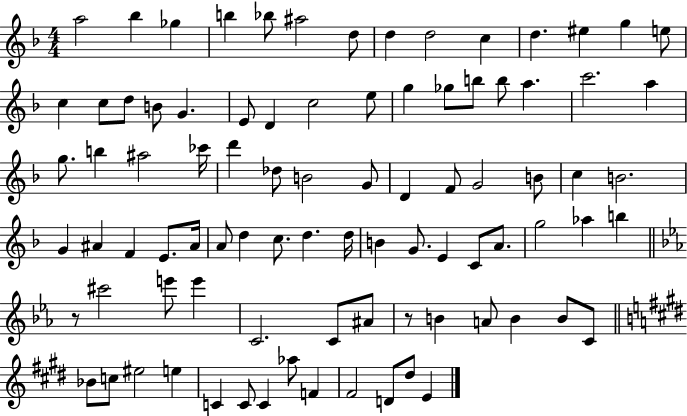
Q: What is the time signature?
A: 4/4